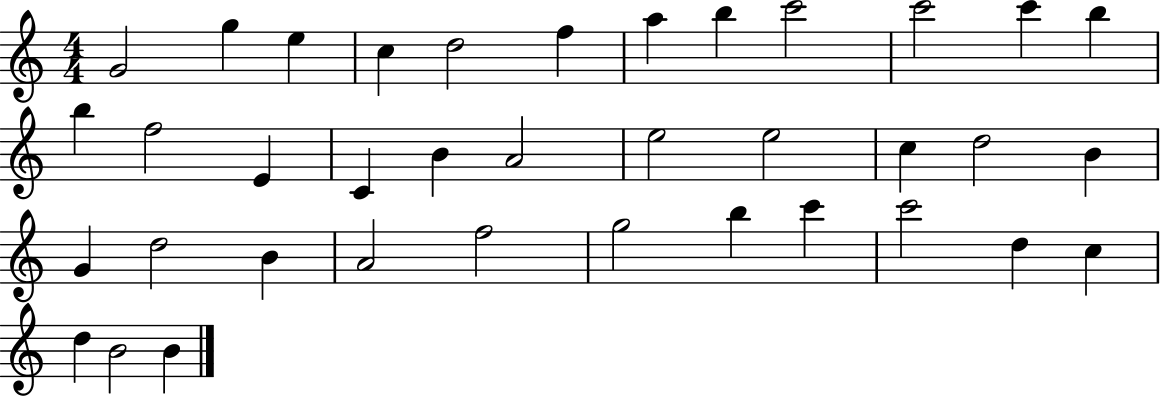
X:1
T:
M:4/4
L:1/8
K:C
G4 g2 e2 | c2 d4 f2 | a2 b2 c'4 | c'4 c'2 b2 |
b2 f4 E2 | C2 B2 A4 | e4 e4 | c2 d4 B2 |
G2 d4 B2 | A4 f4 | g4 b2 c'2 | c'4 d2 c2 |
d2 B4 B2 |]